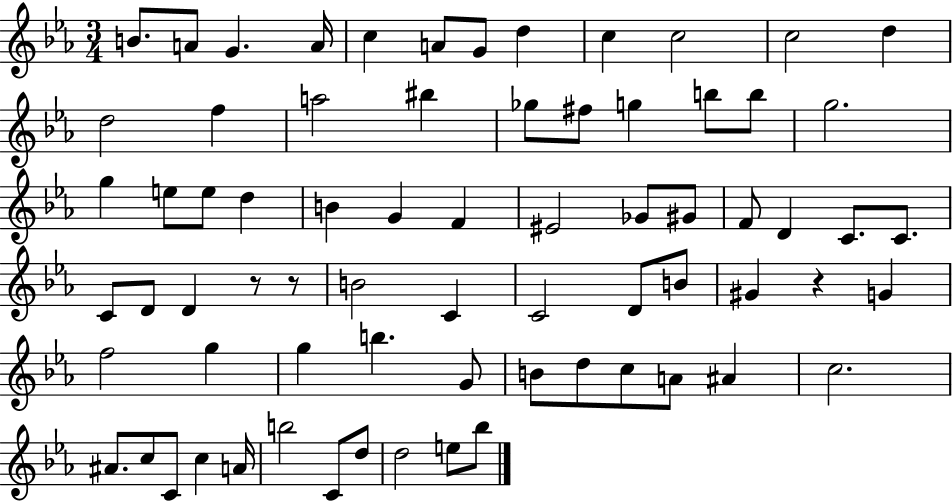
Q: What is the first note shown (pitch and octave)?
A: B4